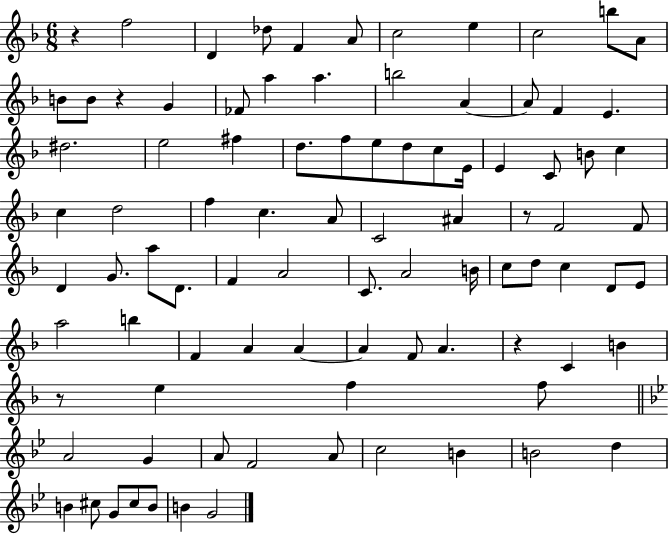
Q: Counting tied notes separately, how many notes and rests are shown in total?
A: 91